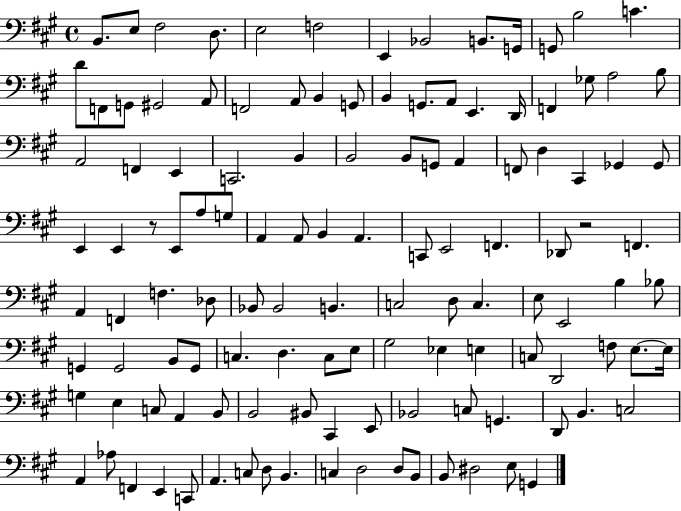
X:1
T:
M:C
L:1/8
K:A clef=bass
B,,3/2 E, F,4 D,3/2 | E,4 =F,4 | E,,2 _B,,4 =B,,3/2 =G,,/2 | =G,, B,4 =C3 |
D =F,, =G,, ^G,,4 A,, | =F,,4 A,, B,,2 =G,, | B,,2 =G,,3/2 A,, E,,3 D,,/2 | =F,,2 _G, A,4 B, |
A,,4 =F,,2 E,,2 | =C,,6 B,,2 | B,,4 B,, =G,, A,,2 | =F,, D,2 C,,2 _G,,2 _G,, |
E,,2 E,,2 z E,, A, =G, | A,,2 A,, B,,2 A,,3 | =C,, E,,4 =F,,3 | _D,, z4 =F,,3 |
A,,2 =F,,2 =F,3 _D, | _B,, _B,,4 =B,,3 | =C,4 D, =C,3 | E, E,,4 B,2 _B, |
=G,,2 =G,,4 B,, =G,, | =C,3 D,3 =C, E, | G,4 _E,2 =E,2 | =C, D,,4 =F, E,3/2- E,/2 |
=G,2 E,2 =C, A,,2 B,, | B,,4 ^B,, C,,2 E,, | _B,,4 =C, =G,,3 | D,, B,,3 =C,4 |
A,,2 _A, =F,,2 E,,2 =C,, | A,,3 =C, D, B,,3 | =C,2 D,4 D, B,, | B,, ^D,4 E, =G,,2 |]